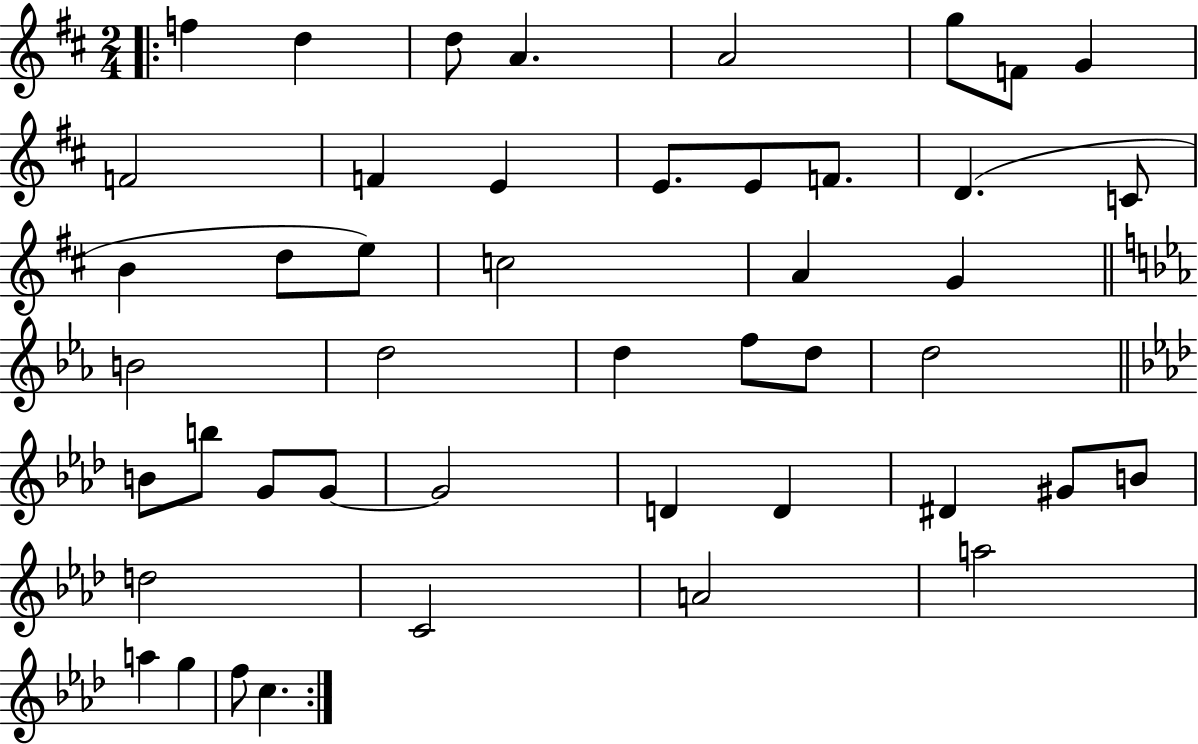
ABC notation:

X:1
T:
M:2/4
L:1/8
K:D
|: =f2 d2 | d A3 | A4 | g =F G2 |
=F4 | =F2 E2 | E3/2 E =F3/2 | (D3 =C |
B2 d e) | =c4 | A2 G2 ||
K:Eb
=B4 | d4 | d2 f d | d4 ||
K:Ab
=B =b G G- | G4 | =D2 =D2 | ^D2 ^G =B |
=d4 | C4 | =A4 | =a4 |
=a2 g2 | f c3 :|